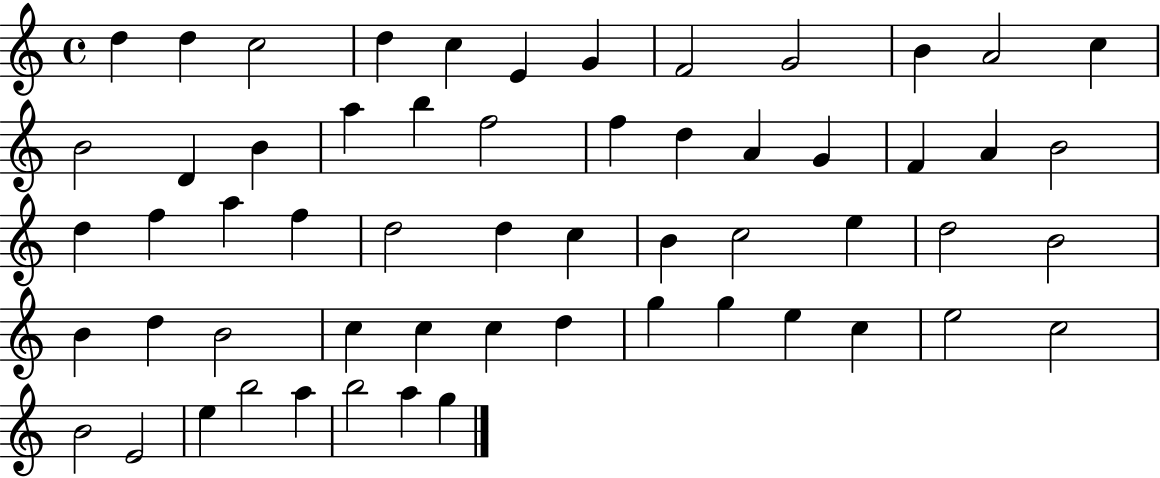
X:1
T:
M:C
L:1/8
K:C
d2 d2 c4 | d2 c2 E2 G2 | F4 G4 | B2 A4 c2 |
B4 D2 B2 | a2 b2 f4 | f2 d2 A2 G2 | F2 A2 B4 |
d2 f2 a2 f2 | d4 d2 c2 | B2 c4 e2 | d4 B4 |
B2 d2 B4 | c2 c2 c2 d2 | g2 g2 e2 c2 | e4 c4 |
B4 E4 | e2 b4 a2 | b4 a2 g2 |]